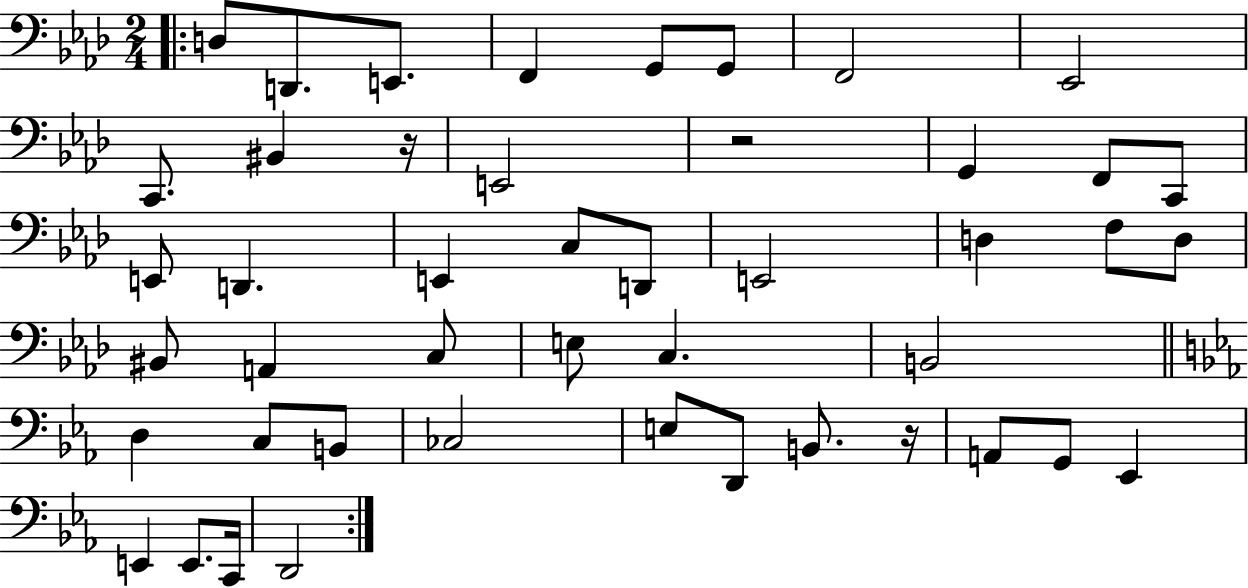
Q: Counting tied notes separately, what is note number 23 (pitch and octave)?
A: D3